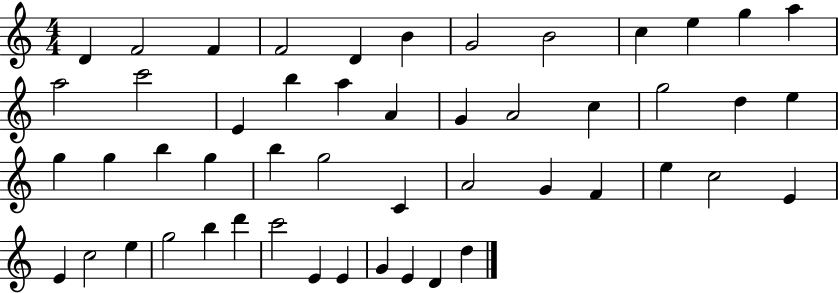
X:1
T:
M:4/4
L:1/8
K:C
D2 F4 F2 | F4 D2 B2 | G4 B4 | c2 e2 g2 a2 |
a4 c'4 | E2 b2 a2 A2 | G2 A4 c2 | g4 d2 e2 |
g2 g2 b2 g2 | b2 g4 C2 | A4 G2 F2 | e2 c4 E2 |
E2 c4 e2 | g4 b2 d'2 | c'4 E2 E2 | G2 E2 D2 d2 |]